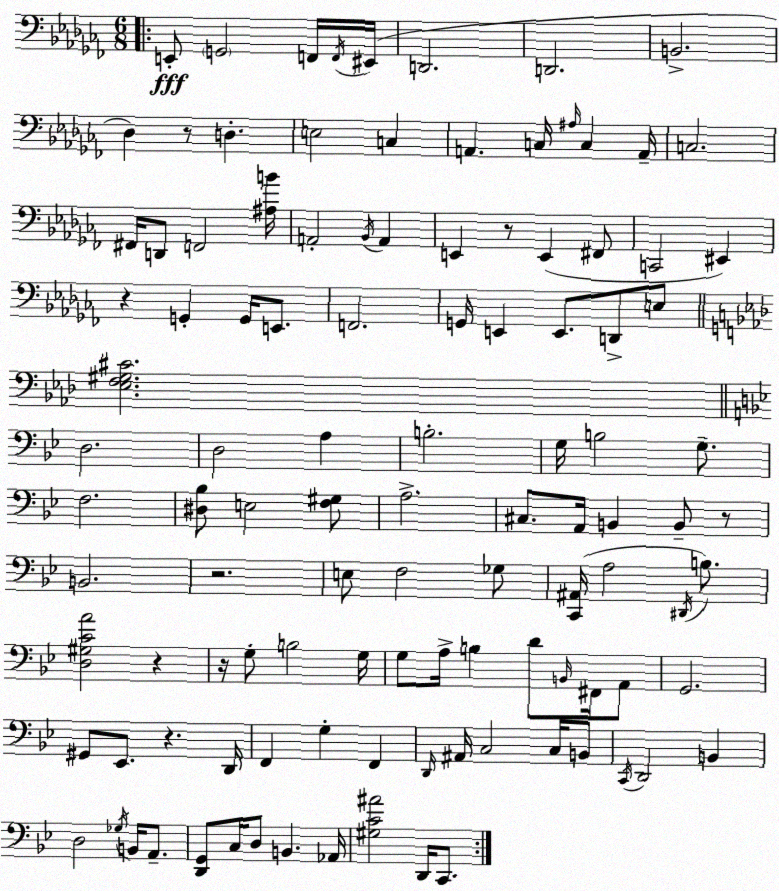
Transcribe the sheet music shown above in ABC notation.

X:1
T:
M:6/8
L:1/8
K:Abm clef=bass
|: !fff!.=E,, =G,,4 =F,,/2 {/=F,,/2} (^E,,/2 | =D,,6 | =D,,6 | !accent!=B,,6 |
D,2) z .=D,3 | =E,4 =C,2 | =A,,3 =C,/2 {^A,/2} =C,2 !tenuto!=A,,/2 | =C,6 |
^F,,/2 =D,, =F,,4 [^A,=B]/2 | .=A,,4 {/B,,/2} =A,,2 | =E,,2 z (=E,,2 ^F,, | =C,,4 ^E,,2) |
z2 .=G,,2 =G,,/2 =E,,3/2 | =F,,6 | =G,,/2 =E,,2 =E,,3/2 !accent!=D,, =E, ||
K:Fm clef=bass
[E,F,^G,^C]6 ||
K:Gm clef=bass
D,6 | D,4 A,2 | .=B,6 | G,/2 =B,4 !tenuto!G,3/2 |
F,6 | [^D,B,] =E,4 [F,^G,] | !accent!A,6 | ^C,3/2 A,,/2 =B,,2 !tenuto!=B,, z |
=B,,6 | z6 | =E, F,4 _G, | ([C,,^A,,]/2 =A,4 {/^D,,/2} =B,3/2) |
[D,^G,CA]4 z2 | z/2 .G, =B,4 G,/2 | G, !accent!A,/2 =B,2 D {=B,,/2} ^F,,/2 A,, | G,,6 |
^G,, E,,3/2 z3 D,,/2 | F,,2 .G,2 F,,2 | {D,,/2} ^A,,/2 C,4 C,/2 =B,, | {/C,,/2} D,,4 =B,,2 |
D,4 {/_G,/2} =B,,/2 !tenuto!A,,3/2 | [D,,G,,] C,/2 D, =B,,3 _A,,/2 | [^G,C^A]4 D,,/2 C,,3/2 :|